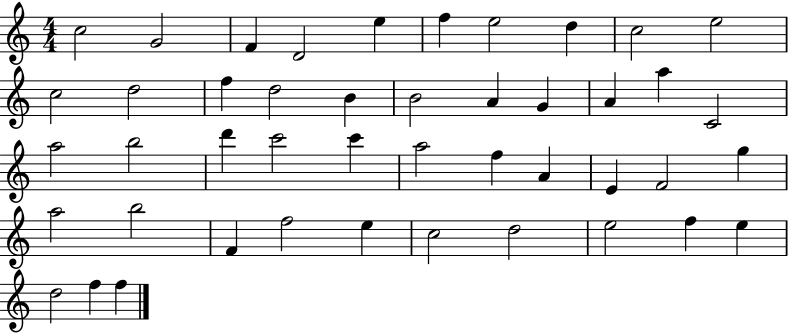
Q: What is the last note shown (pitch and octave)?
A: F5